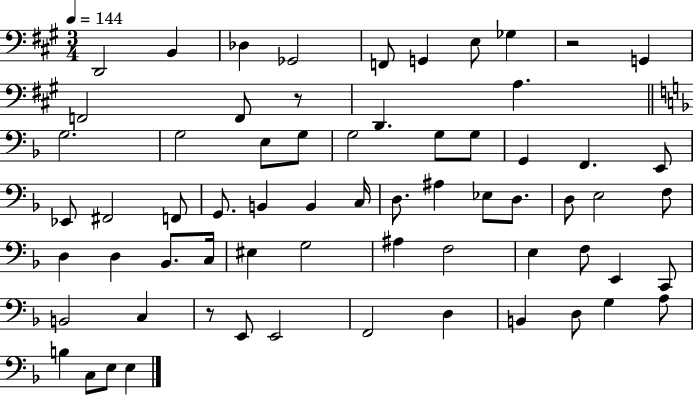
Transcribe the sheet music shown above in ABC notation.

X:1
T:
M:3/4
L:1/8
Q:1/4=144
K:A clef=bass
D,,4 B,,2 | _D,2 _G,,4 | =F,, =G,,2 E, _G,2 | z4 =G,,2 |
=F,,4 =F,, z | D,,3 A,3 ||
K:F clef=bass
G,6 | G,4 E, G, | G,4 G, G, | G,,2 F,,3 E,, |
_E,, ^F,,4 =F,, | G,,3/2 =B,,2 =B,,2 C,/2 | D,3/2 ^A,2 _E, D,3/2 | D, E,4 F, |
D,2 D,2 B,,3/2 C,/2 | ^E,2 G,4 | ^A,2 F,4 | E,2 F, E,,2 C,, |
=B,,4 C,2 | z E,, E,,4 | F,,4 D,2 | =B,,2 D, G,2 A, |
=B,2 C, E, E,2 |]